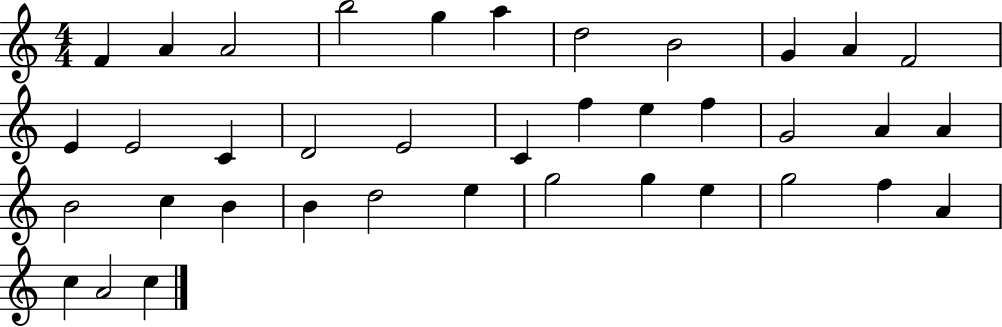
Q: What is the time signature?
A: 4/4